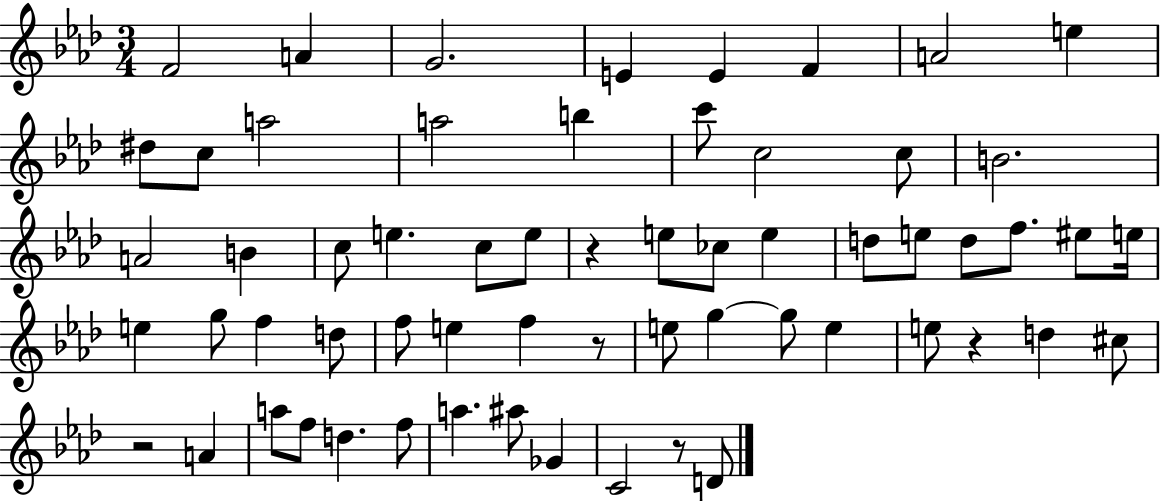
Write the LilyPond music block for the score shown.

{
  \clef treble
  \numericTimeSignature
  \time 3/4
  \key aes \major
  f'2 a'4 | g'2. | e'4 e'4 f'4 | a'2 e''4 | \break dis''8 c''8 a''2 | a''2 b''4 | c'''8 c''2 c''8 | b'2. | \break a'2 b'4 | c''8 e''4. c''8 e''8 | r4 e''8 ces''8 e''4 | d''8 e''8 d''8 f''8. eis''8 e''16 | \break e''4 g''8 f''4 d''8 | f''8 e''4 f''4 r8 | e''8 g''4~ g''8 e''4 | e''8 r4 d''4 cis''8 | \break r2 a'4 | a''8 f''8 d''4. f''8 | a''4. ais''8 ges'4 | c'2 r8 d'8 | \break \bar "|."
}